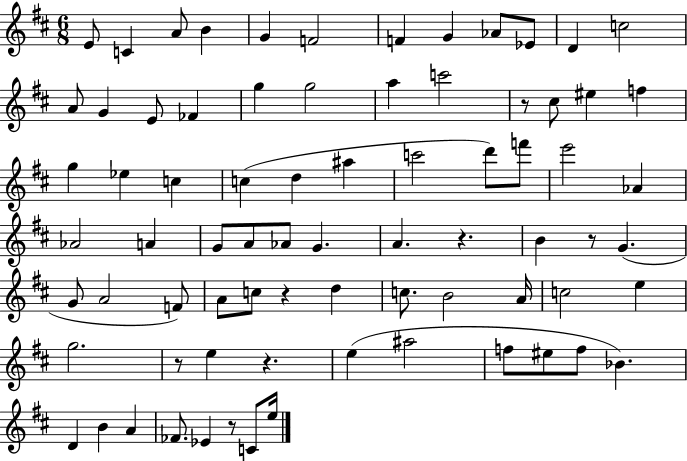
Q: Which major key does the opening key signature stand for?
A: D major